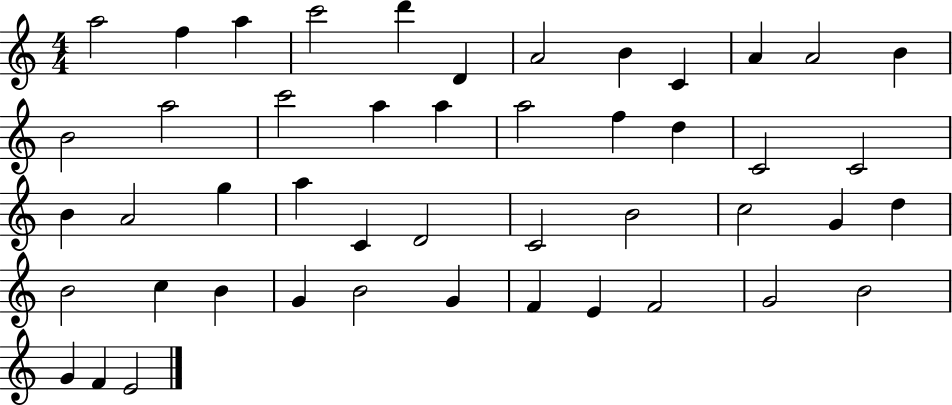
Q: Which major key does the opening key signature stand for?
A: C major